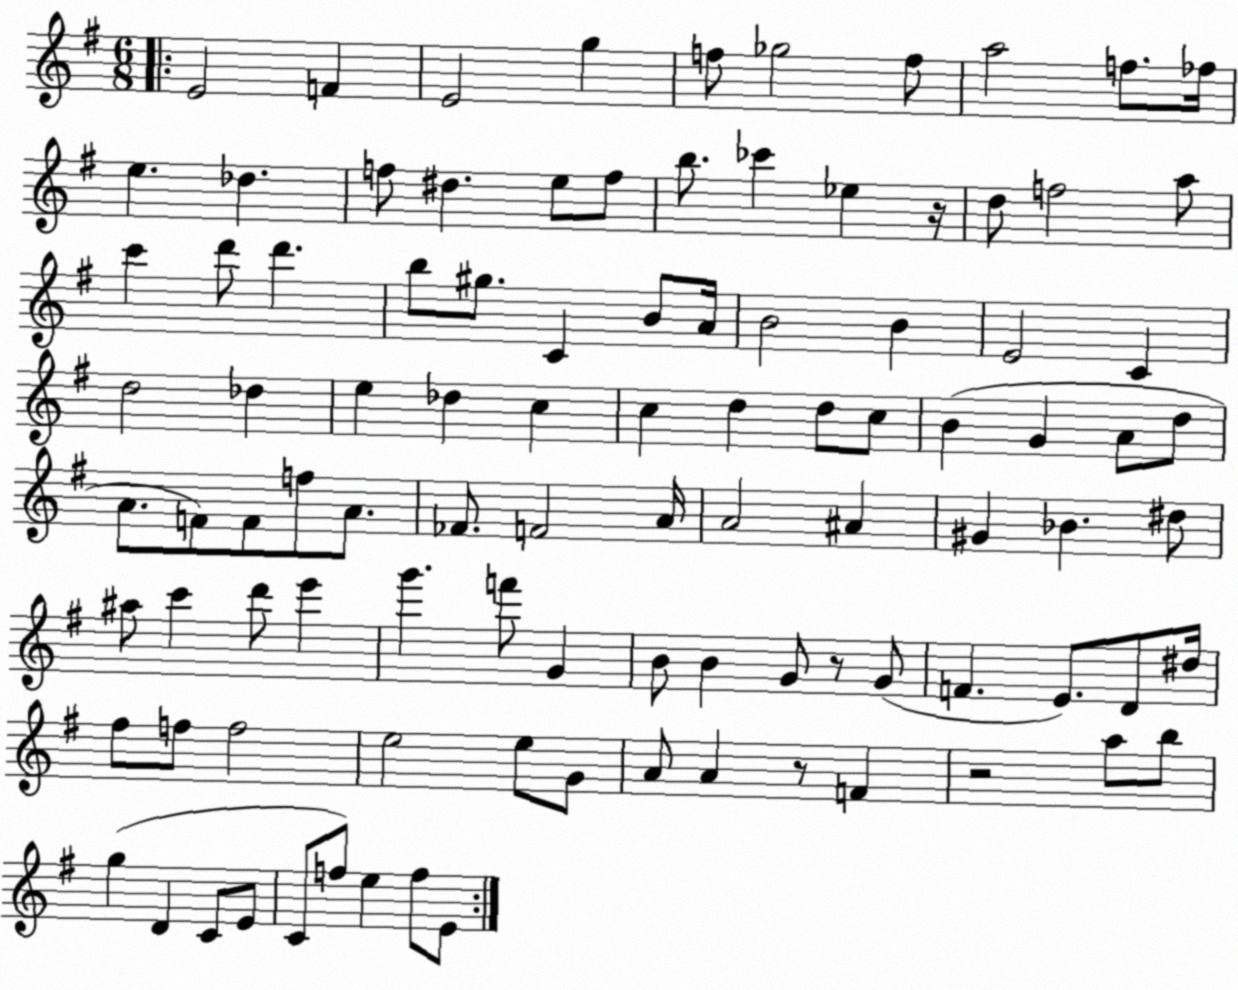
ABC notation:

X:1
T:
M:6/8
L:1/8
K:G
|: E4 =F2 | E4 g2 | =f _g4 =f | a4 =f3/2 _f/2 |
e3 _d3 | =f ^d3 e =f | b3/2 _c'2 _e2 z/2 | d =f4 a |
c'2 d' d'3 | b ^g3/2 C2 B A/2 | B4 B2 | E4 C2 |
d4 _d2 | e2 _d2 c2 | c2 d2 d c | (B2 G2 A d |
A3/2 =F) =F =f A3/2 | _F3/2 =F4 A/2 | A4 ^A2 | ^G2 _B3 ^d |
^a c'2 d' e'2 | g'3 =f' G2 | B B2 G z (G | =F3 E3/2) D ^d/2 |
f =f =f4 | e4 e G | A A2 z =F2 | z4 a b |
(g2 D2 C E | C =f) e2 =f E :|